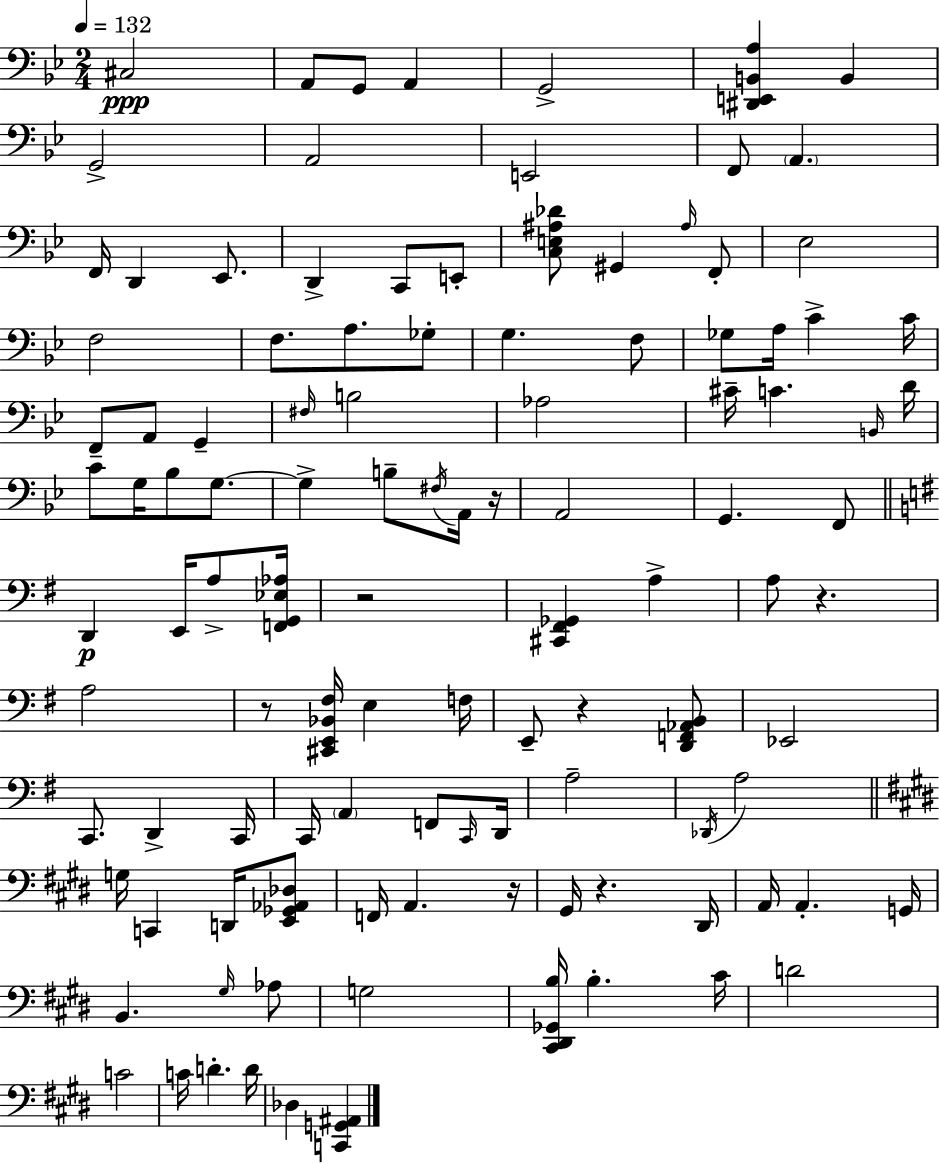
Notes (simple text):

C#3/h A2/e G2/e A2/q G2/h [D#2,E2,B2,A3]/q B2/q G2/h A2/h E2/h F2/e A2/q. F2/s D2/q Eb2/e. D2/q C2/e E2/e [C3,E3,A#3,Db4]/e G#2/q {A#3/s} F2/e Eb3/h F3/h F3/e. A3/e. Gb3/e G3/q. F3/e Gb3/e A3/s C4/q C4/s F2/e A2/e G2/q {F#3/s} B3/h Ab3/h C#4/s C4/q. {B2/s} D4/s C4/e G3/s Bb3/e G3/e. G3/q B3/e {F#3/s} A2/s R/s A2/h G2/q. F2/e D2/q E2/s A3/e [F2,G2,Eb3,Ab3]/s R/h [C#2,F#2,Gb2]/q A3/q A3/e R/q. A3/h R/e [C#2,E2,Bb2,F#3]/s E3/q F3/s E2/e R/q [D2,F2,Ab2,B2]/e Eb2/h C2/e. D2/q C2/s C2/s A2/q F2/e {C2/s} D2/s A3/h {Db2/s} A3/h G3/s C2/q D2/s [E2,Gb2,Ab2,Db3]/e F2/s A2/q. R/s G#2/s R/q. D#2/s A2/s A2/q. G2/s B2/q. {G#3/s} Ab3/e G3/h [C#2,D#2,Gb2,B3]/s B3/q. C#4/s D4/h C4/h C4/s D4/q. D4/s Db3/q [C2,G2,A#2]/q